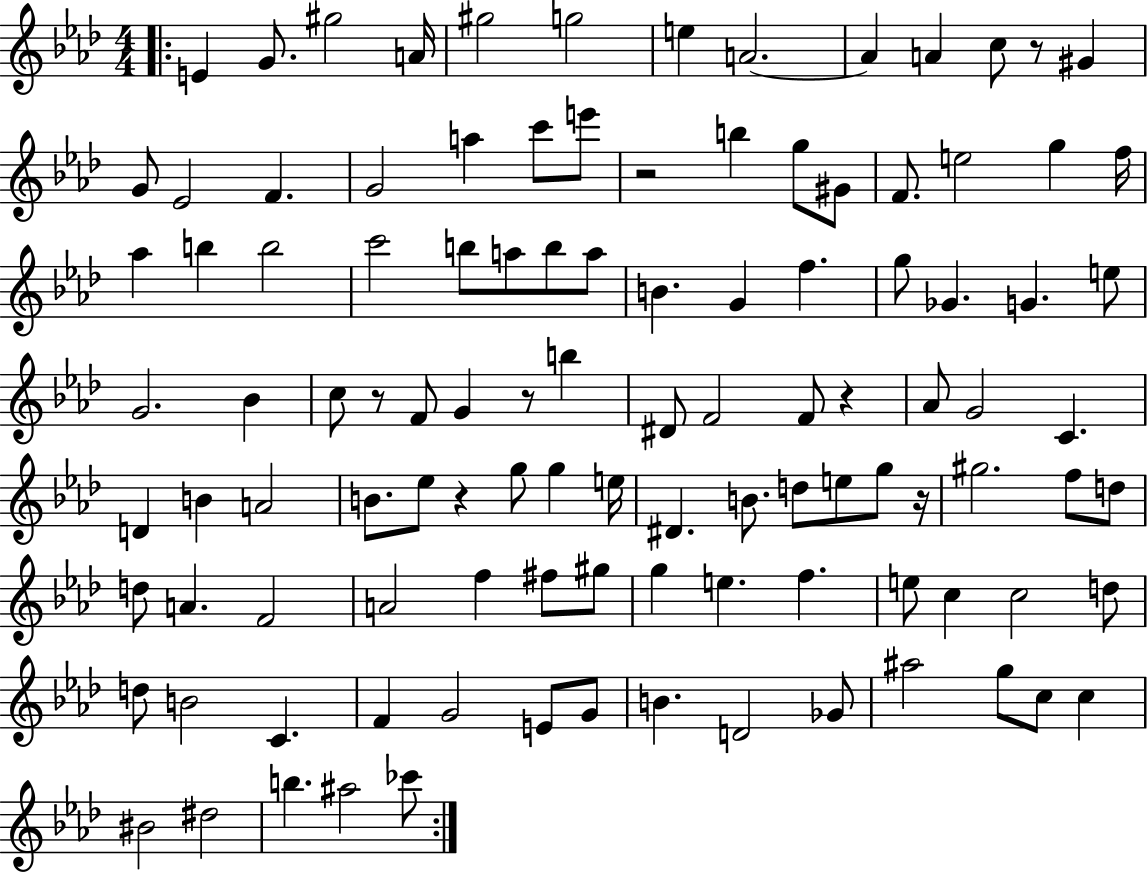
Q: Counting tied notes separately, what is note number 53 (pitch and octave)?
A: C4